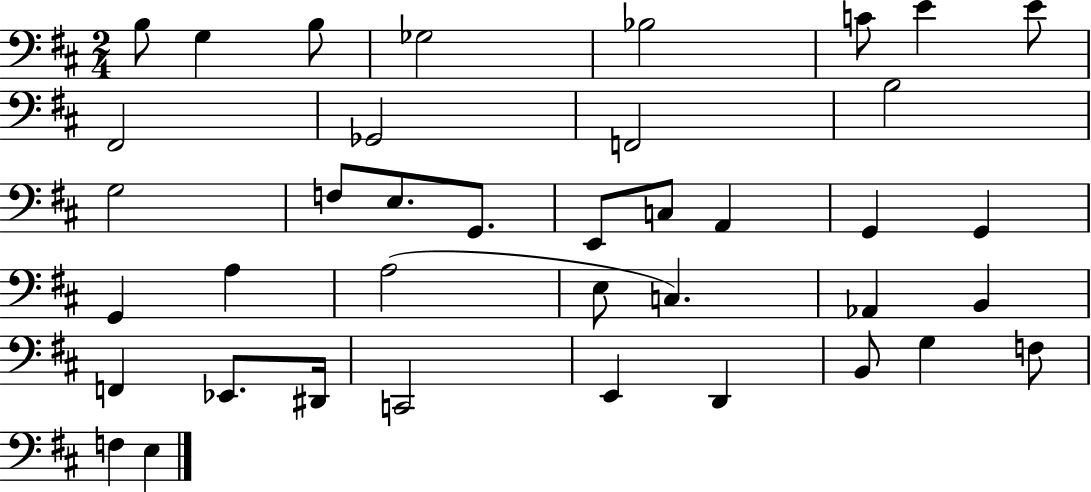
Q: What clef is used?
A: bass